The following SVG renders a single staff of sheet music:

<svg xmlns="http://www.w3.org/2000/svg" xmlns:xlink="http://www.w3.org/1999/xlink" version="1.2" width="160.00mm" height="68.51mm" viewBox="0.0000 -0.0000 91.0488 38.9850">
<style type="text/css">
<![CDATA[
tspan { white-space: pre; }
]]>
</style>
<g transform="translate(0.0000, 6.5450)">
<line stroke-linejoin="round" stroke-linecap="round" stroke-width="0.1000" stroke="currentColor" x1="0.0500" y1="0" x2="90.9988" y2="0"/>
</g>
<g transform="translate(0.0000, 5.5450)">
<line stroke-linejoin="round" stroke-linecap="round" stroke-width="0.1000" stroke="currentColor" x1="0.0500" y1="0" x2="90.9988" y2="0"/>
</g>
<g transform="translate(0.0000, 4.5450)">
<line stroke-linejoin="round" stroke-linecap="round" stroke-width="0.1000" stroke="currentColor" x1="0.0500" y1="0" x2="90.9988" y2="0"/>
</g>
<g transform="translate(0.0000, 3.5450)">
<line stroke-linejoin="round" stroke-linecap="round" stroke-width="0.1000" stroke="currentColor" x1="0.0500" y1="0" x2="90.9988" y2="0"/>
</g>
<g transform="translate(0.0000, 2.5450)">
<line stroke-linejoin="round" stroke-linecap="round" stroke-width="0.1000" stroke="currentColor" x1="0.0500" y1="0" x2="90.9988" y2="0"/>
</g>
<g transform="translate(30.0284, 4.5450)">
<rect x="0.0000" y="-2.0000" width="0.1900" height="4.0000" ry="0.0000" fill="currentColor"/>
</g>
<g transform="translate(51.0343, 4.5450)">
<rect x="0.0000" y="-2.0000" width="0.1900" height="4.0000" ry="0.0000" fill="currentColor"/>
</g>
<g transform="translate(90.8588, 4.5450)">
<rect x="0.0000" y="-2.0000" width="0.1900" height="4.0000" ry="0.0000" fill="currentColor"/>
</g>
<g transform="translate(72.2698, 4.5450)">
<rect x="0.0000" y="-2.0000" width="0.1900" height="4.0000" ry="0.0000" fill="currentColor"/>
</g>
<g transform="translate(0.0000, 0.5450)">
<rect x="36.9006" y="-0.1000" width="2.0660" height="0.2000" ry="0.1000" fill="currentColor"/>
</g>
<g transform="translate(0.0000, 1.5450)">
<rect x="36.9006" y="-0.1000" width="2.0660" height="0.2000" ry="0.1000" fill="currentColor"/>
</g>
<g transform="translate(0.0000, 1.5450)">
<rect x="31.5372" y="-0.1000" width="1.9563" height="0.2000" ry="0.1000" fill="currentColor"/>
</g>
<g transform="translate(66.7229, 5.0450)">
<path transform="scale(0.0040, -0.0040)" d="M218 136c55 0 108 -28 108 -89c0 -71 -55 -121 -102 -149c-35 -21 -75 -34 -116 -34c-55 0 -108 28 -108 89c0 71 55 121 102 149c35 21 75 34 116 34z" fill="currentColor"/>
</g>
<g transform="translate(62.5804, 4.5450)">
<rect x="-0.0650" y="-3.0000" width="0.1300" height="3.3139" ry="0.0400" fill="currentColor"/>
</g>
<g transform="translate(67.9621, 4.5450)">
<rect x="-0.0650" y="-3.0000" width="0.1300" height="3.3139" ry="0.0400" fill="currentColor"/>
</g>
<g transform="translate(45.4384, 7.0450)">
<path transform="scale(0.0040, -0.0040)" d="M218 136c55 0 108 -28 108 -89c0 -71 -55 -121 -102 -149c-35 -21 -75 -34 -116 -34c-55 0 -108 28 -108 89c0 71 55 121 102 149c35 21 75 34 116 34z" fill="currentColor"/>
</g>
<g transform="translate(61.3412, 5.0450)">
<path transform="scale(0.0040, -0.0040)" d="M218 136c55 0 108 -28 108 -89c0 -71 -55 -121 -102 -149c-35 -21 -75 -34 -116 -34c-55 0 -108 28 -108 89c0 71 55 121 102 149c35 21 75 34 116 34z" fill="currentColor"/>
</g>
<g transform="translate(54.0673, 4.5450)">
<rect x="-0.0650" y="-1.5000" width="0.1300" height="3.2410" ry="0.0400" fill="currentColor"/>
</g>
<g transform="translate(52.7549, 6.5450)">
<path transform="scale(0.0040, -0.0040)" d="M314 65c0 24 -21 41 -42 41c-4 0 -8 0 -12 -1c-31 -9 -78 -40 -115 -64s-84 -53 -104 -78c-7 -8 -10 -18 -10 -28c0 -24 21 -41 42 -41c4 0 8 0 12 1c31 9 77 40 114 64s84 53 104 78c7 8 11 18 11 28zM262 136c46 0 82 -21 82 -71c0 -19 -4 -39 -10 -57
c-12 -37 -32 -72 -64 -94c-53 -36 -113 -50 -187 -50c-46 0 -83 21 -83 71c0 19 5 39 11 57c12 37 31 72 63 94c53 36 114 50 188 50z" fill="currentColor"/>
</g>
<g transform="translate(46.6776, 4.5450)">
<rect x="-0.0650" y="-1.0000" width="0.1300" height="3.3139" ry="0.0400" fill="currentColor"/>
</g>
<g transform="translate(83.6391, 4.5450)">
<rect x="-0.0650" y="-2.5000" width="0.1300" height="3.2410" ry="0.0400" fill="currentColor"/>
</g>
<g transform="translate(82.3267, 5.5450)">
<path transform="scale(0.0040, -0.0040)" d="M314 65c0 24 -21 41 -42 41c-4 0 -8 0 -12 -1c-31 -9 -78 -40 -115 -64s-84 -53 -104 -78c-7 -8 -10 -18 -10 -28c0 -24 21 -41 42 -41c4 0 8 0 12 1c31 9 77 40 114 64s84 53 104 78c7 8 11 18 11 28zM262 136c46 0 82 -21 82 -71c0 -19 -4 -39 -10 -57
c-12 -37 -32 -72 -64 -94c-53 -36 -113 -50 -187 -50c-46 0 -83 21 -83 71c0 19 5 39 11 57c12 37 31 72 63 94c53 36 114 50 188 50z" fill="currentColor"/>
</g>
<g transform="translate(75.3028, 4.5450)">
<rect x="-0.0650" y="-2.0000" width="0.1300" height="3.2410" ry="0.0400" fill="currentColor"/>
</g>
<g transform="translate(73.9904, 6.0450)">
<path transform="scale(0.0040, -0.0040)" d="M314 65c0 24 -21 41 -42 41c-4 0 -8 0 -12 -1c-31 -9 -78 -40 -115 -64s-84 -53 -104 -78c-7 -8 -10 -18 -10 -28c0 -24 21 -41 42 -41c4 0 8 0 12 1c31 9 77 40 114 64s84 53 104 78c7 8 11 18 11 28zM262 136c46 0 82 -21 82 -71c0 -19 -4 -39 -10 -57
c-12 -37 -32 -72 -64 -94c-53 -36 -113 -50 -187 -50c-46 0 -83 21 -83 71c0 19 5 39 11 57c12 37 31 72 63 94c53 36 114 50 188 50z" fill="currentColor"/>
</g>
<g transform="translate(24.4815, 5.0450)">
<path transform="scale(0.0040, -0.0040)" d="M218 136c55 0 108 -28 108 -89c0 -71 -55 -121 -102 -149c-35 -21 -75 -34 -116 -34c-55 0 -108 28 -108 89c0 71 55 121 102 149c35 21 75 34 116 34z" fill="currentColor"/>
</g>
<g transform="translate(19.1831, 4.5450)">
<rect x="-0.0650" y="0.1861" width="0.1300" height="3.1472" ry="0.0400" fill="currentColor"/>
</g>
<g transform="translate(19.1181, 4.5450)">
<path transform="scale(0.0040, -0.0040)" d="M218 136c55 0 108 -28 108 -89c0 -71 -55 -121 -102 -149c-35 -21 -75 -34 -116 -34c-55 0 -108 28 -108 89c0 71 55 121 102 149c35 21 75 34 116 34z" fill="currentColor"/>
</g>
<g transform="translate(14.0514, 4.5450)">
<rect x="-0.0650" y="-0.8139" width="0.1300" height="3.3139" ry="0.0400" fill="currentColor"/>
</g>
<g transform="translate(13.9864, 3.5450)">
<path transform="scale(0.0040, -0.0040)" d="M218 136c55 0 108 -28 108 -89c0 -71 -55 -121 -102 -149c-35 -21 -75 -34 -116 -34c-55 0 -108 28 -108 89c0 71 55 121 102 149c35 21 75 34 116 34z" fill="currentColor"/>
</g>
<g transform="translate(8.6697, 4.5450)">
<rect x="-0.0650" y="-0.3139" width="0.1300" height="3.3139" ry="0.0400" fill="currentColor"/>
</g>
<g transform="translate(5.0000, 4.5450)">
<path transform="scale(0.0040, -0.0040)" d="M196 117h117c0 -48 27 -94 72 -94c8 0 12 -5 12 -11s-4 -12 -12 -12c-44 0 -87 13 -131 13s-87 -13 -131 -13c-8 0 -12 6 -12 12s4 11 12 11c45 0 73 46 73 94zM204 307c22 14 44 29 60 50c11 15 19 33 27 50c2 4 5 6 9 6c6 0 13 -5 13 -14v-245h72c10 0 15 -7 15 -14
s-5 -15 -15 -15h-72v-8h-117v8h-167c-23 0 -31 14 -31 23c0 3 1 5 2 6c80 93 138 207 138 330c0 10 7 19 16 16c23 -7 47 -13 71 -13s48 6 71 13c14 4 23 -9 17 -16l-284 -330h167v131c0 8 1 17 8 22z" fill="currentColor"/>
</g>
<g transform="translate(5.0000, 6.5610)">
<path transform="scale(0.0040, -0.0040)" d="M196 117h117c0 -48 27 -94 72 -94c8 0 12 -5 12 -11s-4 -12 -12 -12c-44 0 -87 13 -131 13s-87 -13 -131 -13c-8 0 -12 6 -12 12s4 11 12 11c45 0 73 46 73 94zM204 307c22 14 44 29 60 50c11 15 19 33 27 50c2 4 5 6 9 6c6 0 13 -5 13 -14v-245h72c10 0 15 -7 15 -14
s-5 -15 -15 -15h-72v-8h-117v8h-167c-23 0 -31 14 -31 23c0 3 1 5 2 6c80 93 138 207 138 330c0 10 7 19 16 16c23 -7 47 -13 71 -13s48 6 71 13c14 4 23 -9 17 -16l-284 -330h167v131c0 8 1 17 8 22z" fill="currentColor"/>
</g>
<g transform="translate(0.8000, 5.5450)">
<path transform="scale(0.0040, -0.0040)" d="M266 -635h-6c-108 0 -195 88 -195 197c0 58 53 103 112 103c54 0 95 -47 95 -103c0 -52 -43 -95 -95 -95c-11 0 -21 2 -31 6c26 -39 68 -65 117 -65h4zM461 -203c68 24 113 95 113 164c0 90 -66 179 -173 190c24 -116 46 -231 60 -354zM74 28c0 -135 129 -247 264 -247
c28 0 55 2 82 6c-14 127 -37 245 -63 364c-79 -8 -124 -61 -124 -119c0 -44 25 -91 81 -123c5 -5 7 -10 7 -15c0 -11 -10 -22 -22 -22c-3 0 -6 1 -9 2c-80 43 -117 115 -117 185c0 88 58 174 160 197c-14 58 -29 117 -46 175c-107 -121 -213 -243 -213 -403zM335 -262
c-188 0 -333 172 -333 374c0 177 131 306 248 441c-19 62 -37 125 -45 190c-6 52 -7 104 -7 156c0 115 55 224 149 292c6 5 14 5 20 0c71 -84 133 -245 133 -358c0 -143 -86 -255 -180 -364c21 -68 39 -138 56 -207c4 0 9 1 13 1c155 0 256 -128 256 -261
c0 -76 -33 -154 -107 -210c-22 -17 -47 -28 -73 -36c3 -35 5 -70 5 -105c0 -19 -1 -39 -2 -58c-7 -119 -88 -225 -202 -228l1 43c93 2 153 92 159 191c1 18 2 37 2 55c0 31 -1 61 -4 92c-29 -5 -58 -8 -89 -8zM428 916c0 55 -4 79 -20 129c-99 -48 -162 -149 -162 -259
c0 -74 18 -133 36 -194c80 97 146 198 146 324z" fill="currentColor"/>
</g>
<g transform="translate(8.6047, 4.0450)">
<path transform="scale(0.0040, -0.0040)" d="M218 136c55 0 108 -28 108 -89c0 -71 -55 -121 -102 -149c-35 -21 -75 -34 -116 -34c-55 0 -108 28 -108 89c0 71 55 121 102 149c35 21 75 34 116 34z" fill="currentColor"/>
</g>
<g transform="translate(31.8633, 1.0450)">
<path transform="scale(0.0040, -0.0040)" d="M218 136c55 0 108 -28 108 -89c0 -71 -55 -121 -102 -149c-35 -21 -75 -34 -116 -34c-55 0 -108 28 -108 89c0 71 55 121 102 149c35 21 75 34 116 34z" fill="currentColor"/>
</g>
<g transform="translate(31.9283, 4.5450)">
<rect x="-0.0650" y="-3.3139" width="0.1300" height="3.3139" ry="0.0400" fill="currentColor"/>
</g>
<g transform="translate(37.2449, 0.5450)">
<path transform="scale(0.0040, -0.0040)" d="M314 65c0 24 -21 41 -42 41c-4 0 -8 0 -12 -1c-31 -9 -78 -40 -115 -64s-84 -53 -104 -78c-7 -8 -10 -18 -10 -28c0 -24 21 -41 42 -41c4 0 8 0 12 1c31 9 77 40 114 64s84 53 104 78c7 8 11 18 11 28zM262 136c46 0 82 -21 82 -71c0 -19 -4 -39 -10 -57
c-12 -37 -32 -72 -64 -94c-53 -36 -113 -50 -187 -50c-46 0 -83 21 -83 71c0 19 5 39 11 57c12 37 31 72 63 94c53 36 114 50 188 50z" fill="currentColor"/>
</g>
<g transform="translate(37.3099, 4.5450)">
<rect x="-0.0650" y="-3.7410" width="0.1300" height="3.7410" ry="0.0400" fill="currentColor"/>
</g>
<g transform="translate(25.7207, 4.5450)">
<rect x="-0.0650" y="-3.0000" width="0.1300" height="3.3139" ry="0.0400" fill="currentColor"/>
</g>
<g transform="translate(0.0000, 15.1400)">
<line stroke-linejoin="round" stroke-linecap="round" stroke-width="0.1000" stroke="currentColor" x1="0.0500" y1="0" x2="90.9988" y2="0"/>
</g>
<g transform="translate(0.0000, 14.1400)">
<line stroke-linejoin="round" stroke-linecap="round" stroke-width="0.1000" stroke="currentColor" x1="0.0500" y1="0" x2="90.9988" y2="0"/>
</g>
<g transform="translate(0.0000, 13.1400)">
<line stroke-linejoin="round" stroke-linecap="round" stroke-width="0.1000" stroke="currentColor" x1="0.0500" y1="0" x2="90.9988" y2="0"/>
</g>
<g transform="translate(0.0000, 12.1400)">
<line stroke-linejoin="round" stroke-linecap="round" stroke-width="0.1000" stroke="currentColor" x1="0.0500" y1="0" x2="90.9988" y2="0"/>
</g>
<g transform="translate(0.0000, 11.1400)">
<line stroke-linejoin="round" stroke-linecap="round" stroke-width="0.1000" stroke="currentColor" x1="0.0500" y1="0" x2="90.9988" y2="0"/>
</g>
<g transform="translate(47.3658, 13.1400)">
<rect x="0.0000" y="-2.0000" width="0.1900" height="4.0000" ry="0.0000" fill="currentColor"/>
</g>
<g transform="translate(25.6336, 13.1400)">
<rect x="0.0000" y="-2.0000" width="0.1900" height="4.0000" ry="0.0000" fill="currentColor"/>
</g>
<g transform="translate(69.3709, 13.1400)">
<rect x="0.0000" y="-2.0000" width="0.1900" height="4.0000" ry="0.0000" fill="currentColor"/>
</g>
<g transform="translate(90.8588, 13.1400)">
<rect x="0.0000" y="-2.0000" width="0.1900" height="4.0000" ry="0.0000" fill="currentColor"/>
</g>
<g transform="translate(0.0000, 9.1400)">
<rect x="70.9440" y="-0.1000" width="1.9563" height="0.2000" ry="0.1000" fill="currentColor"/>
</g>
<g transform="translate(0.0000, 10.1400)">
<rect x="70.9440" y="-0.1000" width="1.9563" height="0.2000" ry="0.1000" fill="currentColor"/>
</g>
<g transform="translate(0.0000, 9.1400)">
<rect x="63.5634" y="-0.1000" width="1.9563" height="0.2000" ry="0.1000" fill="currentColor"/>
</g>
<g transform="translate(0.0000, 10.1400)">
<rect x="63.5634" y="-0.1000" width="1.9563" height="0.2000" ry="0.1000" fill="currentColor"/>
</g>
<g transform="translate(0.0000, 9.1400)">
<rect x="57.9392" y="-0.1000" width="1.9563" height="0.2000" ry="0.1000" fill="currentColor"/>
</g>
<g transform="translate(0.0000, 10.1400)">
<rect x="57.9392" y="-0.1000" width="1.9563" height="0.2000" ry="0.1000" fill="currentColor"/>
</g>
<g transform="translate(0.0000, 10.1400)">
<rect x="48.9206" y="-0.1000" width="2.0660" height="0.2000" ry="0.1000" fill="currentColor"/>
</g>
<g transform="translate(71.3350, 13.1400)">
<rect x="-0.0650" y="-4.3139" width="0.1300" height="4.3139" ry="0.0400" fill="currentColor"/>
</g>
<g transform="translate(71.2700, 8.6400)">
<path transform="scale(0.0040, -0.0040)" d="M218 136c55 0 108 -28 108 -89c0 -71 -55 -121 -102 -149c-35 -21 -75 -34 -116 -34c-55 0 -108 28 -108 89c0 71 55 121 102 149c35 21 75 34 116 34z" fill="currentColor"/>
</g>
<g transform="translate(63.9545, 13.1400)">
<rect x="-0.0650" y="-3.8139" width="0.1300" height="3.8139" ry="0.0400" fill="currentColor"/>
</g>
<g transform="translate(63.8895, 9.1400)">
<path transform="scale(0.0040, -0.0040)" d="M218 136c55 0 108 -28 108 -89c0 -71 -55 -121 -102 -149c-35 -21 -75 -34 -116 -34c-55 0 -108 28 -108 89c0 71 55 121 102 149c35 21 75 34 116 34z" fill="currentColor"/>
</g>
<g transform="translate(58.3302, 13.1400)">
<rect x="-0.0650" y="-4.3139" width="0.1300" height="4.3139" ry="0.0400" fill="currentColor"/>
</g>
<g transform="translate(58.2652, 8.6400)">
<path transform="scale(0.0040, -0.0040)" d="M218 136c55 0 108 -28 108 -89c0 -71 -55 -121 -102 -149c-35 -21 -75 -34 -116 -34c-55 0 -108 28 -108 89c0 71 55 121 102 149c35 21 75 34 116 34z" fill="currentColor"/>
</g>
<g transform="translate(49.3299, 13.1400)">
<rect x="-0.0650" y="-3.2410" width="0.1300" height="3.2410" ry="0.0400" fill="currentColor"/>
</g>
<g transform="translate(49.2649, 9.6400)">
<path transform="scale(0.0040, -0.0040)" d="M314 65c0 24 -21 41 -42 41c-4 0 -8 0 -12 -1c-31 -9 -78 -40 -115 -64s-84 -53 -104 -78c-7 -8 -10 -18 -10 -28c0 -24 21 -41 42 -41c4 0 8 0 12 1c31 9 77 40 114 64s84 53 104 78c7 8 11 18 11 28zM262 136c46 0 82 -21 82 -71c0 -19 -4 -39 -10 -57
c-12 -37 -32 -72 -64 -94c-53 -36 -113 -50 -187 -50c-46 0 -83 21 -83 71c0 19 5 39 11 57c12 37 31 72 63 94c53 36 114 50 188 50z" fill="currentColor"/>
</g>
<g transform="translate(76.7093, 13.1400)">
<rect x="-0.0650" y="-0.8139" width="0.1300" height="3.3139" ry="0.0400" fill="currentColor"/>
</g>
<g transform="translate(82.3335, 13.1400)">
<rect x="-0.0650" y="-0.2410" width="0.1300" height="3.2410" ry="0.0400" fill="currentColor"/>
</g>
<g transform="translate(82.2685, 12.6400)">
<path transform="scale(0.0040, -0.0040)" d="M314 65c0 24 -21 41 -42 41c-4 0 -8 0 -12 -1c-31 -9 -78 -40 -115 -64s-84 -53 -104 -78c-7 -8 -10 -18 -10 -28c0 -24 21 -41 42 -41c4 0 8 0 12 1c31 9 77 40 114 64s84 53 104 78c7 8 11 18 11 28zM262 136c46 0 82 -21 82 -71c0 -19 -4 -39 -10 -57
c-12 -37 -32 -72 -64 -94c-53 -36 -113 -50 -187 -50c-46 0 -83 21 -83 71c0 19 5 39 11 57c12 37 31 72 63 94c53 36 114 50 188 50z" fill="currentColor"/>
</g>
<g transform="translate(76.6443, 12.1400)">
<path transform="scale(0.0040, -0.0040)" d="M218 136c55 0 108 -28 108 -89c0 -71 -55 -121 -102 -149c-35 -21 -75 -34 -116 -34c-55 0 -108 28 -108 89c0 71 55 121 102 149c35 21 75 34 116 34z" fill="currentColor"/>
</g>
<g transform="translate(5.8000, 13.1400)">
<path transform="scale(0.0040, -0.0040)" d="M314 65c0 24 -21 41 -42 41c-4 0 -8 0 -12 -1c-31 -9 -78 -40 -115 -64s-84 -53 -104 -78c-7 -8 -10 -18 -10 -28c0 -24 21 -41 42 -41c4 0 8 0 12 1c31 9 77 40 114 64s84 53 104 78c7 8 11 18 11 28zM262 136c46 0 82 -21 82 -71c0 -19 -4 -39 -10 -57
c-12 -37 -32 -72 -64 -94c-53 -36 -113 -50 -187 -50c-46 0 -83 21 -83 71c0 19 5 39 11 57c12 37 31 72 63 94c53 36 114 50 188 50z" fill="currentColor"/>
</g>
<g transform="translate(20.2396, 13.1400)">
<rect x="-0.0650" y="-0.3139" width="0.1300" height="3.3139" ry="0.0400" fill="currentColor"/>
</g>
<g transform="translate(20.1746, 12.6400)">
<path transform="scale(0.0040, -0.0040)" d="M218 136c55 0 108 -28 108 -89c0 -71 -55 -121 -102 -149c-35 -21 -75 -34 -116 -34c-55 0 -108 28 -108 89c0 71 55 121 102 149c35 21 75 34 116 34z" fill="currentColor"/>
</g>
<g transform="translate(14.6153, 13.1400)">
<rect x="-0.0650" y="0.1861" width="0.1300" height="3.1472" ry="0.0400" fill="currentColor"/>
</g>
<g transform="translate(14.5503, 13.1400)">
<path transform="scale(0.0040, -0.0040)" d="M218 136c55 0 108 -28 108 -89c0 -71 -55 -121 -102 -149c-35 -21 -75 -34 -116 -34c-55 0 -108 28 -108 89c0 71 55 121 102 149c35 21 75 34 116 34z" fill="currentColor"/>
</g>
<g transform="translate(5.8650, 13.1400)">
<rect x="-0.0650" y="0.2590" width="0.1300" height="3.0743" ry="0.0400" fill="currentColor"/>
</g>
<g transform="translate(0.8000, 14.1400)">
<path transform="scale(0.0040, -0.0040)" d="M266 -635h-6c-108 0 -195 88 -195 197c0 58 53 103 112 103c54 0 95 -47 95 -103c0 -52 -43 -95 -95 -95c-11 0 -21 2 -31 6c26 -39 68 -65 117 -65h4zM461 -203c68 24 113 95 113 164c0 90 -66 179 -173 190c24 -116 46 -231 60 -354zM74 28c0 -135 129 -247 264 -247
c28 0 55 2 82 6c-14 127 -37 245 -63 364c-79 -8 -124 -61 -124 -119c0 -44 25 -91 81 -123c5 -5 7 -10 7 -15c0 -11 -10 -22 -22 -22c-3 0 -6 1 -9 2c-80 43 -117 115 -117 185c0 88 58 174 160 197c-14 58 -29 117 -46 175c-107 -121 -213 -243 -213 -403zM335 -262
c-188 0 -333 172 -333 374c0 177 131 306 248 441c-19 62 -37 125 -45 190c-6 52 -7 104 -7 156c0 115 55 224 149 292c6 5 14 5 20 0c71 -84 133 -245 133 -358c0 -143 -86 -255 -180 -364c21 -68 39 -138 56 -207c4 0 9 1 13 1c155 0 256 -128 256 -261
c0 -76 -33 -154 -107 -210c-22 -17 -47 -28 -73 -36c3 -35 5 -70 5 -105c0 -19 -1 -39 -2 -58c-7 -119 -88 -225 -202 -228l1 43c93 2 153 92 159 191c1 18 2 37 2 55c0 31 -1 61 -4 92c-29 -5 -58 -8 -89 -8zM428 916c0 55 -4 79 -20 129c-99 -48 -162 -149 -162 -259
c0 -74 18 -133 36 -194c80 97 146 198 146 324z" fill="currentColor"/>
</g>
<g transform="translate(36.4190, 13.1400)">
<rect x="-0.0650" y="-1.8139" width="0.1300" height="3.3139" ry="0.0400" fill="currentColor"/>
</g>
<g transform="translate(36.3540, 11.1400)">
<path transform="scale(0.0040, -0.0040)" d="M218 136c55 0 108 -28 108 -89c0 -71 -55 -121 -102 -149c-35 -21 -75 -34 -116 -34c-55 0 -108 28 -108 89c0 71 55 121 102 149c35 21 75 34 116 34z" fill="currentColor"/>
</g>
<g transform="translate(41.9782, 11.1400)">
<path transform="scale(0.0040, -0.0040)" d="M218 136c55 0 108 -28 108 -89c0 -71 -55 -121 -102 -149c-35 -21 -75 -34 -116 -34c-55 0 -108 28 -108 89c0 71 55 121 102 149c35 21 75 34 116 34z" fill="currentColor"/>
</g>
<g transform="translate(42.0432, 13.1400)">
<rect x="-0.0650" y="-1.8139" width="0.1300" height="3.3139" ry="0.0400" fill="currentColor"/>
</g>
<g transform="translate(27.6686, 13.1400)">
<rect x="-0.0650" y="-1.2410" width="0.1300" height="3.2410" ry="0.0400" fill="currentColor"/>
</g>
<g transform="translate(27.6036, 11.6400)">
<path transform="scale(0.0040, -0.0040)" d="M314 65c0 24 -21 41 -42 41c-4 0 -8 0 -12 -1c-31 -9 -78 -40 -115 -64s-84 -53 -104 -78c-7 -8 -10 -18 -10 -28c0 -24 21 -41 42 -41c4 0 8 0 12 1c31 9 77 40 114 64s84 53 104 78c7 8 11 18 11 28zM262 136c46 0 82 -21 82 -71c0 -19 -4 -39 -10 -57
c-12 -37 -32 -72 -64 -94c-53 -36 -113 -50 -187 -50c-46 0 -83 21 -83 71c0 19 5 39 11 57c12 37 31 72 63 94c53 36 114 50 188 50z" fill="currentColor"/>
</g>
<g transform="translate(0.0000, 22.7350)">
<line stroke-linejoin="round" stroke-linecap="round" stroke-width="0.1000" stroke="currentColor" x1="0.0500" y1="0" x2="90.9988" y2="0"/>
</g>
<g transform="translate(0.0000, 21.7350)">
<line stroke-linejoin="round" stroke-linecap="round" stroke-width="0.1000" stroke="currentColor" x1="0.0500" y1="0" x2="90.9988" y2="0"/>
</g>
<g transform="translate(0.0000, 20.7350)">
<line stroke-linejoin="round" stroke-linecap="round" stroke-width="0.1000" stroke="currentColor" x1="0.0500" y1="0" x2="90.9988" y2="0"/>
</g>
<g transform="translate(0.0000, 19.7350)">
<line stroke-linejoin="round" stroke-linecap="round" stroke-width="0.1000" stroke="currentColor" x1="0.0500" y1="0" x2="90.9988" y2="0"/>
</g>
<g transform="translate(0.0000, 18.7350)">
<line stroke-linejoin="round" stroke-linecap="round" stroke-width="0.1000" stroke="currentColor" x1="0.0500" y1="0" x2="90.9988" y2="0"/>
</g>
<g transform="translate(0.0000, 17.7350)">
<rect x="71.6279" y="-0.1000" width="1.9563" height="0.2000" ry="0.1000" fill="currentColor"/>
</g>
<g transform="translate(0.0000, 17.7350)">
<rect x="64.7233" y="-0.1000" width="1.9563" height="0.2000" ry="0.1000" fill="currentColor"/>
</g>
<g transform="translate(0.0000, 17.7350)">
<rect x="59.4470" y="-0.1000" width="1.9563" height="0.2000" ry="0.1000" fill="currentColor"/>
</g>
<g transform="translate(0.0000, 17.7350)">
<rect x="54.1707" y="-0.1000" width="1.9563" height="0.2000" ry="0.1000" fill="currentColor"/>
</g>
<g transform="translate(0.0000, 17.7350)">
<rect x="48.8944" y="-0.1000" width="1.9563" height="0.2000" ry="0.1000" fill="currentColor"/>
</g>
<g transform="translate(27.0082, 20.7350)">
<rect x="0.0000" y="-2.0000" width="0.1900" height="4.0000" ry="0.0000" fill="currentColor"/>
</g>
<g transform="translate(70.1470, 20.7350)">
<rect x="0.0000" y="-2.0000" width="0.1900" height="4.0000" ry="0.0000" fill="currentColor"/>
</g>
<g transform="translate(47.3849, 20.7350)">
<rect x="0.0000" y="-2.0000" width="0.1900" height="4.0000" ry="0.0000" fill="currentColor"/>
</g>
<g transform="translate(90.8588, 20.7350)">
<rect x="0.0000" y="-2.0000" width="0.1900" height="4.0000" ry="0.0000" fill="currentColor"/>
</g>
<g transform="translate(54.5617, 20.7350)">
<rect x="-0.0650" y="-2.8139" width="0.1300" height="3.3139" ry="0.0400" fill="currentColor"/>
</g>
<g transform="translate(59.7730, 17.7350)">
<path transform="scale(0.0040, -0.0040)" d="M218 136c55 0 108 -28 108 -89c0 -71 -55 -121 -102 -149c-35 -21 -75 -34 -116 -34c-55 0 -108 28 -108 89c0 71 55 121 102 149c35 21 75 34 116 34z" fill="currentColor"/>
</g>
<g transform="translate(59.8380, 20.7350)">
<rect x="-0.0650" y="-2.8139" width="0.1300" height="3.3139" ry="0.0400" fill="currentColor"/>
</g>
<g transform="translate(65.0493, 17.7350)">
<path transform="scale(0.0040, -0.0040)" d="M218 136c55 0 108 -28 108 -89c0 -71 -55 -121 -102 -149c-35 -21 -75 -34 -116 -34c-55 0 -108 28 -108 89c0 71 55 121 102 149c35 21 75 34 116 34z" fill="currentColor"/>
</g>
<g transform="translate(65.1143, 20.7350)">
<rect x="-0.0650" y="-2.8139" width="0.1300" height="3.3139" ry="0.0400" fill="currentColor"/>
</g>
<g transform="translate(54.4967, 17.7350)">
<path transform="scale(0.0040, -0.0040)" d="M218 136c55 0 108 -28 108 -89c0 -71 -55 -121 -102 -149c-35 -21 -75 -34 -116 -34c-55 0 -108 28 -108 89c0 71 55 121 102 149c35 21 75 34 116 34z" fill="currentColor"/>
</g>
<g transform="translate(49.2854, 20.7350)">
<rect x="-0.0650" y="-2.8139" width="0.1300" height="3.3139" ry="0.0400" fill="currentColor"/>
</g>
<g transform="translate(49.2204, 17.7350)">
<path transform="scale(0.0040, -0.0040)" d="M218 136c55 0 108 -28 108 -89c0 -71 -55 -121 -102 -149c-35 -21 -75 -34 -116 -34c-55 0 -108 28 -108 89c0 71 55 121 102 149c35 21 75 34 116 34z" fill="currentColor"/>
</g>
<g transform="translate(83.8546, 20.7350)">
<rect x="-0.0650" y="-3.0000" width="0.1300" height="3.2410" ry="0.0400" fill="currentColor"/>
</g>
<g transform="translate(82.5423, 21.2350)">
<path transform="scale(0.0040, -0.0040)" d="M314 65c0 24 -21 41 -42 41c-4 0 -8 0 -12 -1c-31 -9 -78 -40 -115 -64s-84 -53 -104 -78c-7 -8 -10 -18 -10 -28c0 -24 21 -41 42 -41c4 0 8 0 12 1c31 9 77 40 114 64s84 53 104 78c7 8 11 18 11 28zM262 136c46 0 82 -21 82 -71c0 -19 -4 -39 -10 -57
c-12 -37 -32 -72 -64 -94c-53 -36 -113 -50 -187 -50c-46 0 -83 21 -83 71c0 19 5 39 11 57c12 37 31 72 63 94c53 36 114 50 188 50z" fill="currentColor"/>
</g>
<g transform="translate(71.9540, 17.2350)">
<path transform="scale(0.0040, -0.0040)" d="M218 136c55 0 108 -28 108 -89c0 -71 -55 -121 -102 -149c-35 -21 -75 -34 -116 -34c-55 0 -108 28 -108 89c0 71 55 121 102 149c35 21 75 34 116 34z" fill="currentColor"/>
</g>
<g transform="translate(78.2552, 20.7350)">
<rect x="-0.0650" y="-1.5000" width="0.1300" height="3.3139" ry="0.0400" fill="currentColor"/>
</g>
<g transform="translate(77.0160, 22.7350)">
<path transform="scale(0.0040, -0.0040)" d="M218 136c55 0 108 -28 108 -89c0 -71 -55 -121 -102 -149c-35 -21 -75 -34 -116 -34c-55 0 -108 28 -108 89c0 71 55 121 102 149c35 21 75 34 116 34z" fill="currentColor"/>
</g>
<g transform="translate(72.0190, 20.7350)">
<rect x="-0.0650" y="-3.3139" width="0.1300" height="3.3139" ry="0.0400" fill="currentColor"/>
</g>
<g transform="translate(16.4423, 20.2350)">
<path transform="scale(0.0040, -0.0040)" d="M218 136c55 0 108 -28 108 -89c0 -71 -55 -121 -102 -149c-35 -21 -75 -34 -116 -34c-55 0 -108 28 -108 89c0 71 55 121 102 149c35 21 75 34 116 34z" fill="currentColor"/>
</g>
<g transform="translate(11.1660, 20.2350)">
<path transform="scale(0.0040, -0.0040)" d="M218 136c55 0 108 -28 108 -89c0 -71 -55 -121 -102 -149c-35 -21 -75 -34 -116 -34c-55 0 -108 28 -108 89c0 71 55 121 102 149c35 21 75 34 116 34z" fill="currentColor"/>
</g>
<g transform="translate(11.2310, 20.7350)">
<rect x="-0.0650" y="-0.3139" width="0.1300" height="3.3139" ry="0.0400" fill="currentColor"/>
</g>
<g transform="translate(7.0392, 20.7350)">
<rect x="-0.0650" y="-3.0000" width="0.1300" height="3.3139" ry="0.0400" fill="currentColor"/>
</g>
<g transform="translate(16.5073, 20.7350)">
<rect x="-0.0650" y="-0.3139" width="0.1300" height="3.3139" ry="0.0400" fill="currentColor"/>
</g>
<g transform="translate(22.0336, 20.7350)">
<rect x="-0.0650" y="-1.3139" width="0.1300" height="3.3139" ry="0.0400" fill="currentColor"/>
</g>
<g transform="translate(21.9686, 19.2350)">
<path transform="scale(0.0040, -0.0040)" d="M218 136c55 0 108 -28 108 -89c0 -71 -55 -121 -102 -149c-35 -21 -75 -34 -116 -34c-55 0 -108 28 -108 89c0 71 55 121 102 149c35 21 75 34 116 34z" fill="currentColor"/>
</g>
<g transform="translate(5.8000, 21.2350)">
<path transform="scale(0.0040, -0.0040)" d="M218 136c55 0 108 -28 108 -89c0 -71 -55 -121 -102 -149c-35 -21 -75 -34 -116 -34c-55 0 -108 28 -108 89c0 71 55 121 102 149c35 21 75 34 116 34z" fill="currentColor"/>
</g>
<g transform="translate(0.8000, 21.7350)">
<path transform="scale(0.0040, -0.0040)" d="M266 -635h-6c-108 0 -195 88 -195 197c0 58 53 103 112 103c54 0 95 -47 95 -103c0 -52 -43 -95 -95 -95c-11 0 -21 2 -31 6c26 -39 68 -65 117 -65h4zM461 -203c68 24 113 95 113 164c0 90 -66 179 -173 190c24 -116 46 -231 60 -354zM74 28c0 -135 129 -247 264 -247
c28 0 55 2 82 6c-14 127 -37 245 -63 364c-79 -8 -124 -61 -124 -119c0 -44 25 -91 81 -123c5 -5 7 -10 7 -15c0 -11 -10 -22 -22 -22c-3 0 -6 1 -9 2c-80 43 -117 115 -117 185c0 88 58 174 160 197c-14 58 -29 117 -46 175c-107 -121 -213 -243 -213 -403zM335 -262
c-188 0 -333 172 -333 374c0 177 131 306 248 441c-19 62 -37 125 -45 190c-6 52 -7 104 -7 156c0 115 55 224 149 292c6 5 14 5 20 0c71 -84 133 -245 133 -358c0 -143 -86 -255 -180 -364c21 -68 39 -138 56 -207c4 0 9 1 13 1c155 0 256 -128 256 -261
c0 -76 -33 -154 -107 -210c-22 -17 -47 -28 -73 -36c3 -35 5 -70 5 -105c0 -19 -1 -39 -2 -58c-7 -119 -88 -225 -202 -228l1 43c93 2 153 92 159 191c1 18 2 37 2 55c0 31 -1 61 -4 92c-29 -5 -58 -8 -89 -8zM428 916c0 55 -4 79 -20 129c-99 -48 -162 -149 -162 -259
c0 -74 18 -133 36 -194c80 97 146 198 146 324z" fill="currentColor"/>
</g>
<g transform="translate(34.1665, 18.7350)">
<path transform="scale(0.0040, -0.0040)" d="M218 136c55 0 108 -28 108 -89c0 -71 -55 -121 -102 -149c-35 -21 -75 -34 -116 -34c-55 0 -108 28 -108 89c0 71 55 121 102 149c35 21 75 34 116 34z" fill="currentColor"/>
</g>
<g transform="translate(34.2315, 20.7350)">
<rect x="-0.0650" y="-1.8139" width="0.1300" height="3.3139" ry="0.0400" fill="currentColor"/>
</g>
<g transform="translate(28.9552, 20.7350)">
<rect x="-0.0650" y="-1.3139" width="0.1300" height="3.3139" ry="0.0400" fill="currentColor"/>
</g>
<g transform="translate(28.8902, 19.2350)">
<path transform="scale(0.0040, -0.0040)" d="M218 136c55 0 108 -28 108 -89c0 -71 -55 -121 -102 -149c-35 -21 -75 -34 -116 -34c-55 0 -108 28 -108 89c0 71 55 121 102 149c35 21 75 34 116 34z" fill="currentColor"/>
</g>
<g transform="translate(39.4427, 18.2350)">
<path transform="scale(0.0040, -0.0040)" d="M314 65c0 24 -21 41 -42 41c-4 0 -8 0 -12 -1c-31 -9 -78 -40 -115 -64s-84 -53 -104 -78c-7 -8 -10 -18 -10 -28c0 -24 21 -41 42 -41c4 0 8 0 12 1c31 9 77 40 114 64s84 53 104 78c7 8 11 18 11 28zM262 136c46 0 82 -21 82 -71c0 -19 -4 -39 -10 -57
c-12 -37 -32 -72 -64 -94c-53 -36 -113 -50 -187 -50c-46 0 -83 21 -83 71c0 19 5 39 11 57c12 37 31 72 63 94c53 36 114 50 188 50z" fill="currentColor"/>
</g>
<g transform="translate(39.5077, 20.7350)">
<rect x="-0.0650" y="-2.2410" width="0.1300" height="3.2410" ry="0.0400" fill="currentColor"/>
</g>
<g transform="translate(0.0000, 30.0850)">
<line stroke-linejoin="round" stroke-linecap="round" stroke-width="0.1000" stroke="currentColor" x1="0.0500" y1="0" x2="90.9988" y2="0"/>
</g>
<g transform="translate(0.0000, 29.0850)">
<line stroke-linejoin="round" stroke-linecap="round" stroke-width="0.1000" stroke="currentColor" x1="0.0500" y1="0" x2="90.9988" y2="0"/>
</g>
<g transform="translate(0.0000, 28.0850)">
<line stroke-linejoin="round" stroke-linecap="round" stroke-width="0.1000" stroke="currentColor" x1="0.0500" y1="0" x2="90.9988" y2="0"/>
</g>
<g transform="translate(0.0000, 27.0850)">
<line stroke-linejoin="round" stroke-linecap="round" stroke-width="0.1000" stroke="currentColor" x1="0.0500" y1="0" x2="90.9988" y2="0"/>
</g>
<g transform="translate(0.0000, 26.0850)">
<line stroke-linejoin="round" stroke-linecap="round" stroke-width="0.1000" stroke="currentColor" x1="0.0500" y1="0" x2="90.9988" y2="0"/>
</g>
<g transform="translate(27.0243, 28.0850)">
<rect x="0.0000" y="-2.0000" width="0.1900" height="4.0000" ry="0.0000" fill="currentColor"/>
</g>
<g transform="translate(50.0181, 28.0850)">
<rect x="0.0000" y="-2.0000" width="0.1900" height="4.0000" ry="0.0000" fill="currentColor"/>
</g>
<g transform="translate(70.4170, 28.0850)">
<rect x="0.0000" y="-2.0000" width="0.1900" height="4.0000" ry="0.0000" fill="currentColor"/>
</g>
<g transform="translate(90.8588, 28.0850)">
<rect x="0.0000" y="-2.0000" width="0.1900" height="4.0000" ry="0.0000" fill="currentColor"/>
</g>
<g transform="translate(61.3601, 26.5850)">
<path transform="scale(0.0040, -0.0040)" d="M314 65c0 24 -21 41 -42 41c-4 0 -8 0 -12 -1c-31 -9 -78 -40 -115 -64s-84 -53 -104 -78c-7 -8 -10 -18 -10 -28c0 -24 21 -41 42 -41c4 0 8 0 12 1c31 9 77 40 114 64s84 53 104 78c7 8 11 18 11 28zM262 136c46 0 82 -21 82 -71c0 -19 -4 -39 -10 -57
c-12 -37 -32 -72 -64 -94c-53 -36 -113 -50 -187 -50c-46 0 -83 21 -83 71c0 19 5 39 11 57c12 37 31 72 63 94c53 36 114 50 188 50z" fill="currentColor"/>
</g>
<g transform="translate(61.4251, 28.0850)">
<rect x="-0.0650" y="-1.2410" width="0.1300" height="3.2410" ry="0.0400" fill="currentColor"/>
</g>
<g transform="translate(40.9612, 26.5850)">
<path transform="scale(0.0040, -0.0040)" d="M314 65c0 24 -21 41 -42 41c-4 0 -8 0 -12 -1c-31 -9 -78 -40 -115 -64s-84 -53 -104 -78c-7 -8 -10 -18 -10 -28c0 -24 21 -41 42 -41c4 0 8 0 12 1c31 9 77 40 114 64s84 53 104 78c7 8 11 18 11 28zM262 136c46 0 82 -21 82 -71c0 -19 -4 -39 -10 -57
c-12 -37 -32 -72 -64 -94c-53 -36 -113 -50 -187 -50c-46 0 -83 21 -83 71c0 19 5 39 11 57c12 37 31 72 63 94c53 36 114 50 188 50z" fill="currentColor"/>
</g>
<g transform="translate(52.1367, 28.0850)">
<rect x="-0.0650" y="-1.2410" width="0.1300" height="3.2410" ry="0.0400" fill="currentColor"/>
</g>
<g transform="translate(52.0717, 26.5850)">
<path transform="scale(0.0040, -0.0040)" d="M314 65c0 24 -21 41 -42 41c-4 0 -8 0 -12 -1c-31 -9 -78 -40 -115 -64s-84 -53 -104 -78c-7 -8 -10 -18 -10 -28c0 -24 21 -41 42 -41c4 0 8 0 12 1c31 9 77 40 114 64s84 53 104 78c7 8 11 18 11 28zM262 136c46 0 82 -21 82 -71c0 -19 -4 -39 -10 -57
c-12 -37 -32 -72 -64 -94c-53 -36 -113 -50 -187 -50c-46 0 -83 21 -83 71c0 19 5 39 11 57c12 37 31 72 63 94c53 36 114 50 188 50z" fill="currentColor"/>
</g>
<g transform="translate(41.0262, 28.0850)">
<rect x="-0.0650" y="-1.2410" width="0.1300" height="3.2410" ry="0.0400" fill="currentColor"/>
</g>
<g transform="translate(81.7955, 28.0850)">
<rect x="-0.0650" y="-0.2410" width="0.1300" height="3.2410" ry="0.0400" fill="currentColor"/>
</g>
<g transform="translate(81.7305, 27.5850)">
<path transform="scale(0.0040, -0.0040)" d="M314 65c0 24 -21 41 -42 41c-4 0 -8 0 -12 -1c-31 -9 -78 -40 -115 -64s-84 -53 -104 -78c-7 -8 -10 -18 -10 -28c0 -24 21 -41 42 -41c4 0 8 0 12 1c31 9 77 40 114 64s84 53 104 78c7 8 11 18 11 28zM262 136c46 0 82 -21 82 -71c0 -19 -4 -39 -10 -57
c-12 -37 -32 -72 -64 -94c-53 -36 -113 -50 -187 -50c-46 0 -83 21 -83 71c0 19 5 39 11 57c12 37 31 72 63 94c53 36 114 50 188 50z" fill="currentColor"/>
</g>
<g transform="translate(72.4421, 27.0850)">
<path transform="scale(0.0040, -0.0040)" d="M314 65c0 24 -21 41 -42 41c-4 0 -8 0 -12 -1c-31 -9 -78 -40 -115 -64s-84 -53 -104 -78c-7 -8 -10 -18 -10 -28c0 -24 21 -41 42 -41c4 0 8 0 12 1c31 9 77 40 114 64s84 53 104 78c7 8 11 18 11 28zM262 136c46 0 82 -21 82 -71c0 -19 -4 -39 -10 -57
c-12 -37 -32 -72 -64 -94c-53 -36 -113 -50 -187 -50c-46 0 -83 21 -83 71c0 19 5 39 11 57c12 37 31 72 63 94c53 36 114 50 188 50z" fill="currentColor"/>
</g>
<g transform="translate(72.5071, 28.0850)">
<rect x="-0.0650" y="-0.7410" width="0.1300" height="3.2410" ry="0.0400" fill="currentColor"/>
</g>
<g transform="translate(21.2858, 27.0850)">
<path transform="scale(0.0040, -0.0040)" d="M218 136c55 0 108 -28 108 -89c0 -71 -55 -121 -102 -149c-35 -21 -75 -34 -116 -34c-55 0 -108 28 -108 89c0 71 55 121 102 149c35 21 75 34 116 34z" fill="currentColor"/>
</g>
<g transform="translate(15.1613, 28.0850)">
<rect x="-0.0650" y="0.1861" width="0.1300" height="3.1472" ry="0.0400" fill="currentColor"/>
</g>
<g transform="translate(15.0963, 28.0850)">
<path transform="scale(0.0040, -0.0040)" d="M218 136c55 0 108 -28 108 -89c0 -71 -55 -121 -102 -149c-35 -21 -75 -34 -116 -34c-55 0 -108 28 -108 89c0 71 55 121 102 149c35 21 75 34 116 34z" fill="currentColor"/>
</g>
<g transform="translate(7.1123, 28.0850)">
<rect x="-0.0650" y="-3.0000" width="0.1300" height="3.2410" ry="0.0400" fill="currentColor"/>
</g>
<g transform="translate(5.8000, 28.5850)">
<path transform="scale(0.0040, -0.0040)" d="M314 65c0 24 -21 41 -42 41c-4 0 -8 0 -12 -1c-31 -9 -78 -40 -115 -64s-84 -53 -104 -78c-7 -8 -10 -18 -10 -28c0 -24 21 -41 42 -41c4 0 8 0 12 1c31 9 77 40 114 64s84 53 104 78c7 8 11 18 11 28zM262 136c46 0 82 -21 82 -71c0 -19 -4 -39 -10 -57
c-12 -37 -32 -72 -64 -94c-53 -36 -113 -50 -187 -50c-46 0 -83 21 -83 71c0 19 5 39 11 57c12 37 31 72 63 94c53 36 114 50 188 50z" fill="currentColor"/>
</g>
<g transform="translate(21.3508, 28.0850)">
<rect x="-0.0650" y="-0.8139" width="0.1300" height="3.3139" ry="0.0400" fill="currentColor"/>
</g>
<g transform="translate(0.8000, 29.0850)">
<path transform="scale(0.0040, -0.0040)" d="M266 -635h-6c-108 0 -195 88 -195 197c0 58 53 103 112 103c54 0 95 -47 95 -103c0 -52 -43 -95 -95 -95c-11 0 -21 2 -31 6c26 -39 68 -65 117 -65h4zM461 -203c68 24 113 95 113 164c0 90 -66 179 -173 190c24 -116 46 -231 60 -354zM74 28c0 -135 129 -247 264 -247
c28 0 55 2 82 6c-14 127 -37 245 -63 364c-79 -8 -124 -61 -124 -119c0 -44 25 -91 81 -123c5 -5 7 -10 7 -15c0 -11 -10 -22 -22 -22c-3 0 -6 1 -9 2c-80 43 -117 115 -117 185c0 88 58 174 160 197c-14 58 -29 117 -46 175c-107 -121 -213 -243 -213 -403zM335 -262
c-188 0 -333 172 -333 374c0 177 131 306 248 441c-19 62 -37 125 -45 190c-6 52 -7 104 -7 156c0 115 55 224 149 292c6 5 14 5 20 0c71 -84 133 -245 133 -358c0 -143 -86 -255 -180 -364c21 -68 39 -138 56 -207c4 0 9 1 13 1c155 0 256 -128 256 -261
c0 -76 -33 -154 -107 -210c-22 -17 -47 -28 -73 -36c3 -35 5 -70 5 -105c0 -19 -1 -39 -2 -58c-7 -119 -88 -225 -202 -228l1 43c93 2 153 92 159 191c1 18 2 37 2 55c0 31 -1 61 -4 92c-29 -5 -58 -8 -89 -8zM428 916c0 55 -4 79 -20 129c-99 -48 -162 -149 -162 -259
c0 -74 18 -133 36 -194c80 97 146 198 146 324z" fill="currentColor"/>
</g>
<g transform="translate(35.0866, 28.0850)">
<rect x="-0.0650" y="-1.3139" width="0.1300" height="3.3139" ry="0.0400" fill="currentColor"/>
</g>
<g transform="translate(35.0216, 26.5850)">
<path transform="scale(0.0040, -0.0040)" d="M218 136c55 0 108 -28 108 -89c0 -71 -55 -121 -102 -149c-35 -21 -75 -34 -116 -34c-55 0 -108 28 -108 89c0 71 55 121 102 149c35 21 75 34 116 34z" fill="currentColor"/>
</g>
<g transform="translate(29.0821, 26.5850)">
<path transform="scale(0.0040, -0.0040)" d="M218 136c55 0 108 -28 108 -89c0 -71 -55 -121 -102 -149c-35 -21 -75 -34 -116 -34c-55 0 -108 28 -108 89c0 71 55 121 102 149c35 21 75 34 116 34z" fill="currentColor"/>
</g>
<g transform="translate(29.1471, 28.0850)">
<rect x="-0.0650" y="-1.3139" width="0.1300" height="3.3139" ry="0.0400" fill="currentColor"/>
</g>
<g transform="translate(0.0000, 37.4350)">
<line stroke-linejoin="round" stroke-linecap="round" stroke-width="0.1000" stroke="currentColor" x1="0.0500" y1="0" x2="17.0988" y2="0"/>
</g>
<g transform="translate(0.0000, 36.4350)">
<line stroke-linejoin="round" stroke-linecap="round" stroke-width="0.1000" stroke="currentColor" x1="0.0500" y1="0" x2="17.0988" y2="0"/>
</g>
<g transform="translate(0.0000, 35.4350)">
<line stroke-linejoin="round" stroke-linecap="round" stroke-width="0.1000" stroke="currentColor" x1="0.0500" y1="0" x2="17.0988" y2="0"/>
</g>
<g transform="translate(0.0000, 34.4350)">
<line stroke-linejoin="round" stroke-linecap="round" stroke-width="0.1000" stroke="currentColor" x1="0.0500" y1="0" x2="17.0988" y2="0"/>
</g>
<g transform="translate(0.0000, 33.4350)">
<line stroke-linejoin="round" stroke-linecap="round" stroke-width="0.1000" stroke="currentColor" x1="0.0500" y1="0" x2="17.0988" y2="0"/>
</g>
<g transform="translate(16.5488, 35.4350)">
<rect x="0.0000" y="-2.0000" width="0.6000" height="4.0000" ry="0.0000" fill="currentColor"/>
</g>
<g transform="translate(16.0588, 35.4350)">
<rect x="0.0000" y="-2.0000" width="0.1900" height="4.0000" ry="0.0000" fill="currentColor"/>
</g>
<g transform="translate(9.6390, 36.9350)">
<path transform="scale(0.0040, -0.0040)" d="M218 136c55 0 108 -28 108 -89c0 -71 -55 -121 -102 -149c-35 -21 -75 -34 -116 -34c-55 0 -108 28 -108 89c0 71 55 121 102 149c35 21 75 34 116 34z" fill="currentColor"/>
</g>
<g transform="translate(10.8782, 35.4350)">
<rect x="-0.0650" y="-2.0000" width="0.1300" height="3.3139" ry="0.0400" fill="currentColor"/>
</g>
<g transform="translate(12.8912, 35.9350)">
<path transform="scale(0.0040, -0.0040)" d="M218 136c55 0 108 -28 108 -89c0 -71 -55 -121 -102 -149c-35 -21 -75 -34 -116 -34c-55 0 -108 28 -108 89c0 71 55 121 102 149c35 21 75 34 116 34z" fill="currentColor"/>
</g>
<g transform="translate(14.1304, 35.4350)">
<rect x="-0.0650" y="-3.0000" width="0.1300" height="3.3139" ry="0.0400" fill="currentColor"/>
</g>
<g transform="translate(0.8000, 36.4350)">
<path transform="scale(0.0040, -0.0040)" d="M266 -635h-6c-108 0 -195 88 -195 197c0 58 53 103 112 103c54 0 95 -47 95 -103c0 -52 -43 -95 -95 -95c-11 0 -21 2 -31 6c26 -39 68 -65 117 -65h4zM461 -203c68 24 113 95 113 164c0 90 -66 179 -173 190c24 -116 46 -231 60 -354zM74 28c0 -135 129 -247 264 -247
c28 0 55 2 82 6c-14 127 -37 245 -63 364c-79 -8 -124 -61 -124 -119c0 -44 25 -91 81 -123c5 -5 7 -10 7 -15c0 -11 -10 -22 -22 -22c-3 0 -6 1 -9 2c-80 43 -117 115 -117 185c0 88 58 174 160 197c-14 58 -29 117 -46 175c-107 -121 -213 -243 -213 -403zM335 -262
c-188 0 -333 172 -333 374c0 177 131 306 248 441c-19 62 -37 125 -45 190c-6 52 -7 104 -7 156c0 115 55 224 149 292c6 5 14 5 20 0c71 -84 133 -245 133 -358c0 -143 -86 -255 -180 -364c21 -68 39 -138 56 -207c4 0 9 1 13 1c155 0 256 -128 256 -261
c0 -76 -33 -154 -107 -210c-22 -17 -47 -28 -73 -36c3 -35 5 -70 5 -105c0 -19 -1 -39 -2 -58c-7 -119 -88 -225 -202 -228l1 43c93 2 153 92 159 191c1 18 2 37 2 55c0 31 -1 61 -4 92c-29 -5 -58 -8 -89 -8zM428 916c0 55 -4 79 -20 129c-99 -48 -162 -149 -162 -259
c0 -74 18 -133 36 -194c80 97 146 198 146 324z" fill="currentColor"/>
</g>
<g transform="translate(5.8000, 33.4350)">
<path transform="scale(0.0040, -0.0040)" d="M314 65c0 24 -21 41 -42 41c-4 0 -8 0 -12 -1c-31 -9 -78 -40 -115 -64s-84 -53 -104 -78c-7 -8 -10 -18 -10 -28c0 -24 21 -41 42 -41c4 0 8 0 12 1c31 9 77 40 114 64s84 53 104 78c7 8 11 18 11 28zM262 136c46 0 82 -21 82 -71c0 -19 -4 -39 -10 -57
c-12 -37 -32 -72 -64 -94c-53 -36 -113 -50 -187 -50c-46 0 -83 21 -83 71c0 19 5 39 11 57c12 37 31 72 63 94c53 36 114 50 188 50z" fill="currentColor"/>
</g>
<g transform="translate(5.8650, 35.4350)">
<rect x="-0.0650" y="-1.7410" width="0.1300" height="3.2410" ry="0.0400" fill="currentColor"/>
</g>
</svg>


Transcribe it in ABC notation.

X:1
T:
M:4/4
L:1/8
K:C
c2 d2 B2 A2 | b2 c'4 D2 | E4 A2 A2 | F4 G4 |
B4 B2 c2 | e4 f2 f2 | b4 d'2 c'2 | d'2 d2 c4 |
A2 c2 c2 e2 | e2 f2 g4 | a2 a2 a2 a2 | b2 E2 A4 |
A4 B2 d2 | e2 e2 e4 | e4 e4 | d4 c4 |
f4 F2 A2 |]